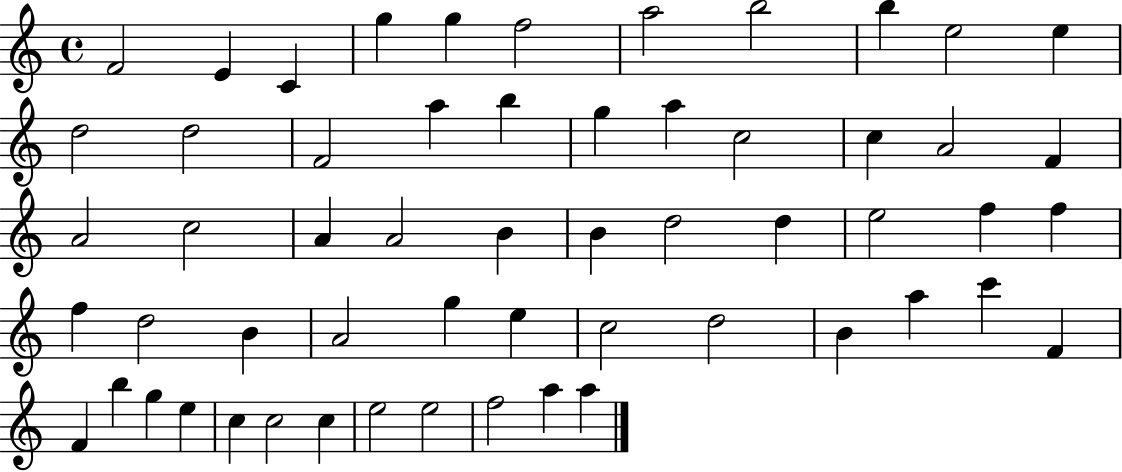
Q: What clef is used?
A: treble